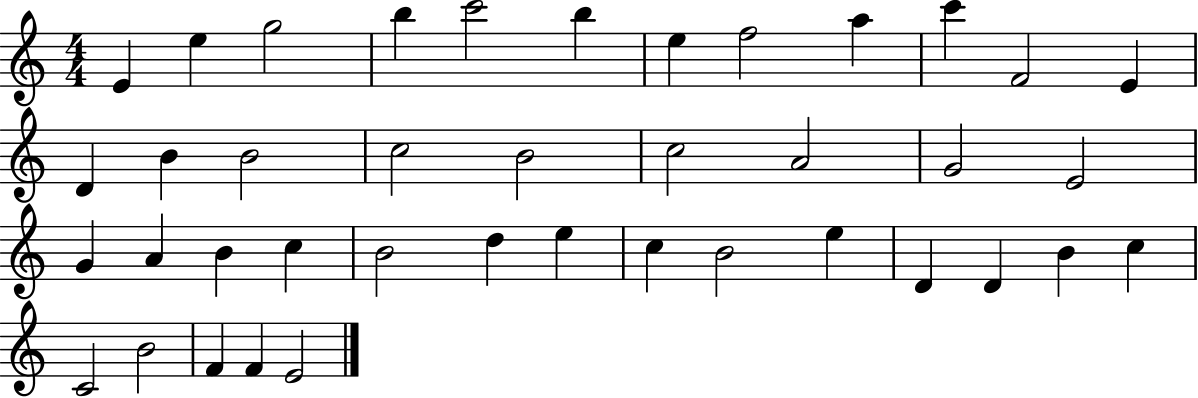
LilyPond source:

{
  \clef treble
  \numericTimeSignature
  \time 4/4
  \key c \major
  e'4 e''4 g''2 | b''4 c'''2 b''4 | e''4 f''2 a''4 | c'''4 f'2 e'4 | \break d'4 b'4 b'2 | c''2 b'2 | c''2 a'2 | g'2 e'2 | \break g'4 a'4 b'4 c''4 | b'2 d''4 e''4 | c''4 b'2 e''4 | d'4 d'4 b'4 c''4 | \break c'2 b'2 | f'4 f'4 e'2 | \bar "|."
}